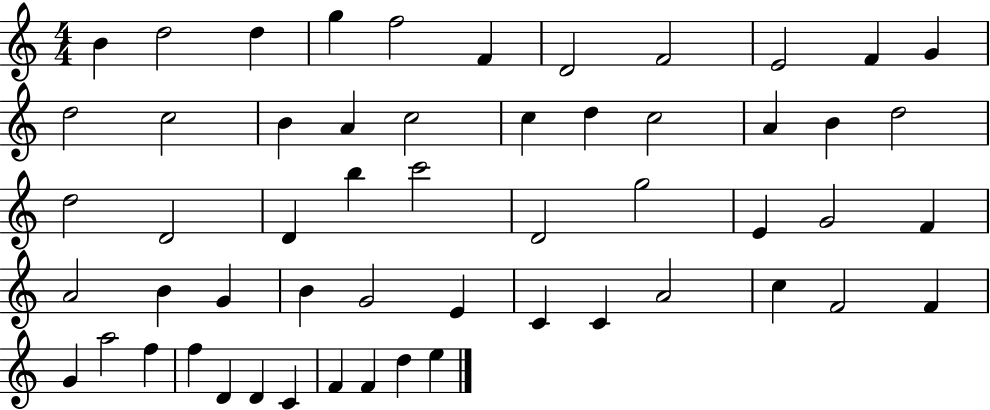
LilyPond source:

{
  \clef treble
  \numericTimeSignature
  \time 4/4
  \key c \major
  b'4 d''2 d''4 | g''4 f''2 f'4 | d'2 f'2 | e'2 f'4 g'4 | \break d''2 c''2 | b'4 a'4 c''2 | c''4 d''4 c''2 | a'4 b'4 d''2 | \break d''2 d'2 | d'4 b''4 c'''2 | d'2 g''2 | e'4 g'2 f'4 | \break a'2 b'4 g'4 | b'4 g'2 e'4 | c'4 c'4 a'2 | c''4 f'2 f'4 | \break g'4 a''2 f''4 | f''4 d'4 d'4 c'4 | f'4 f'4 d''4 e''4 | \bar "|."
}